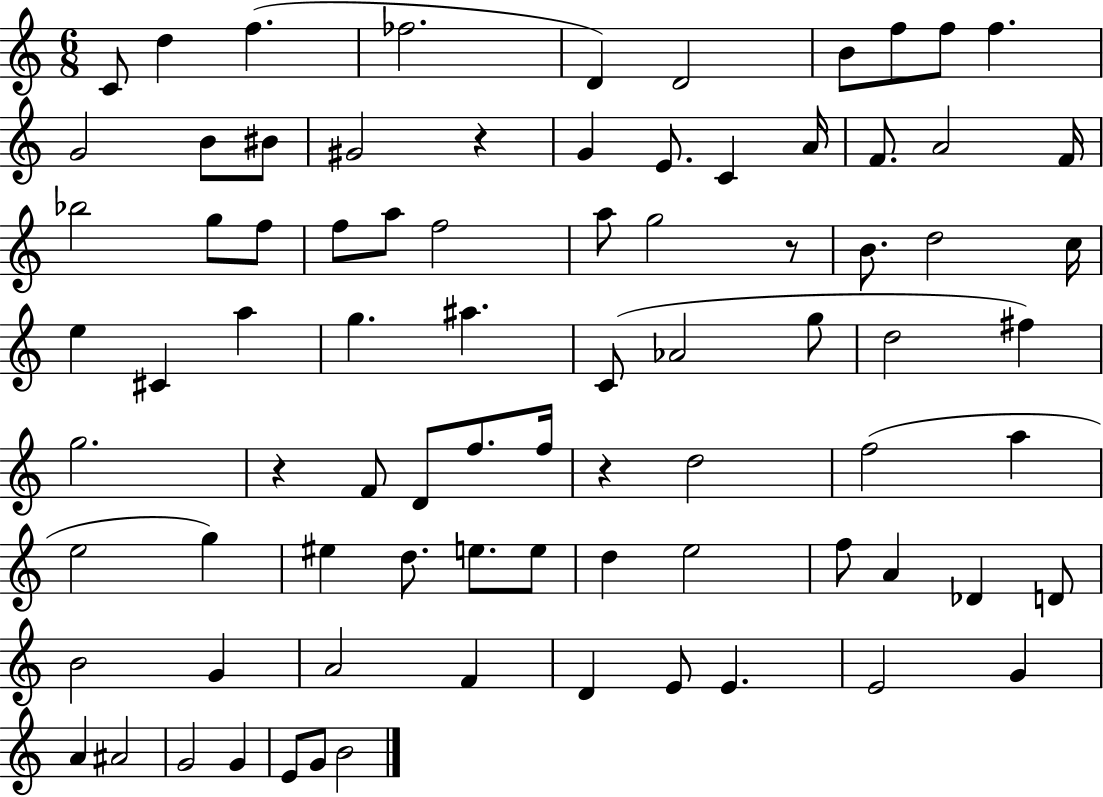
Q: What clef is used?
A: treble